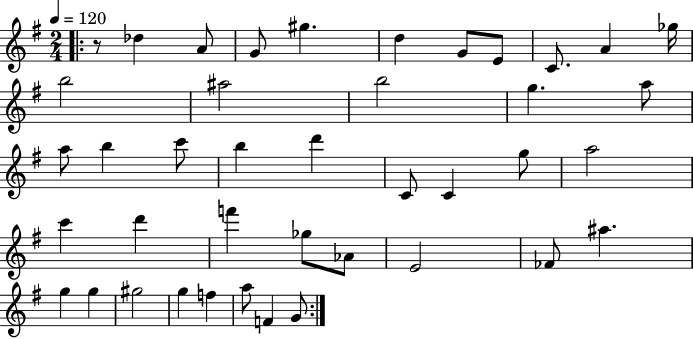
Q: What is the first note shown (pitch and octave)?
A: Db5